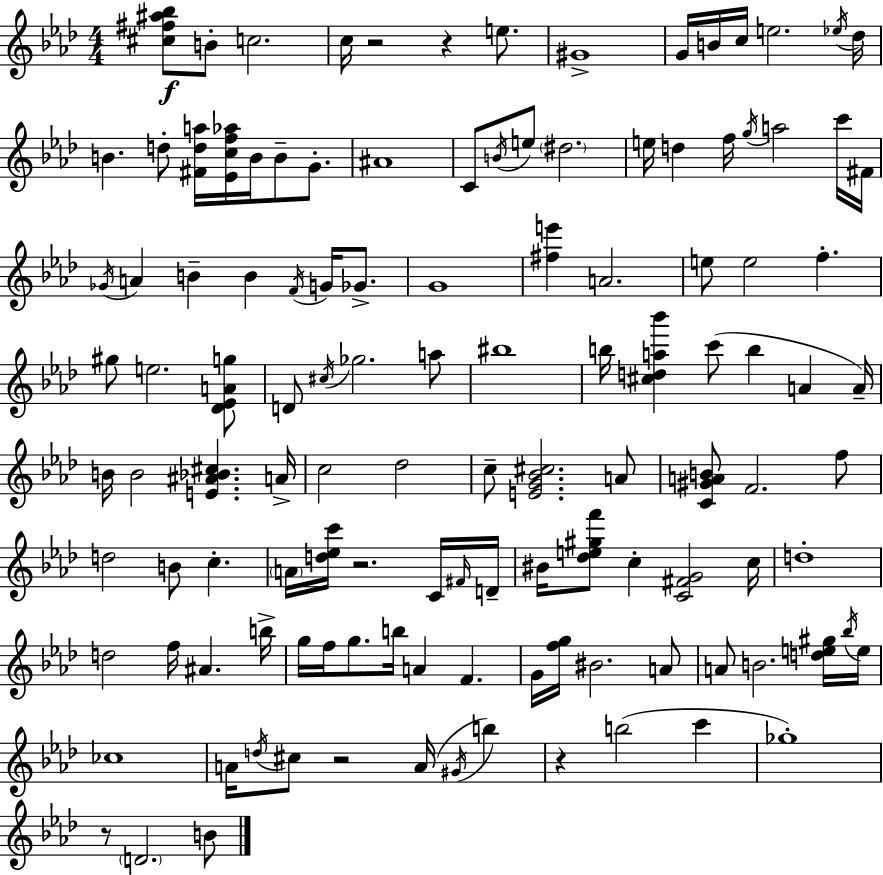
{
  \clef treble
  \numericTimeSignature
  \time 4/4
  \key f \minor
  <cis'' fis'' ais'' bes''>8\f b'8-. c''2. | c''16 r2 r4 e''8. | gis'1-> | g'16 b'16 c''16 e''2. \acciaccatura { ees''16 } des''16 | \break b'4. d''8-. <fis' d'' a''>16 <ees' c'' f'' aes''>16 b'16 b'8-- g'8.-. | ais'1 | c'8 \acciaccatura { b'16 } e''8 \parenthesize dis''2. | e''16 d''4 f''16 \acciaccatura { g''16 } a''2 c'''16 fis'16 | \break \acciaccatura { ges'16 } a'4 b'4-- b'4 \acciaccatura { f'16 } g'16 ges'8.-> | g'1 | <fis'' e'''>4 a'2. | e''8 e''2 f''4.-. | \break gis''8 e''2. <des' ees' a' g''>8 | d'8 \acciaccatura { cis''16 } ges''2. a''8 | bis''1 | b''16 <cis'' d'' a'' bes'''>4 c'''8( b''4 a'4 a'16--) | \break b'16 b'2 <e' ais' bes' cis''>4. a'16-> | c''2 des''2 | c''8-- <e' g' bes' cis''>2. a'8 | <c' gis' a' b'>8 f'2. f''8 | \break d''2 b'8 c''4.-. | \parenthesize a'16 <d'' ees'' c'''>16 r2. c'16 \grace { fis'16 } d'16-- | bis'16 <des'' e'' gis'' f'''>8 c''4-. <c' fis' g'>2 c''16 | d''1-. | \break d''2 f''16 ais'4. b''16-> | g''16 f''16 g''8. b''16 a'4 f'4. | g'16 <f'' g''>16 bis'2. a'8 | a'8 b'2. <d'' e'' gis''>16 \acciaccatura { bes''16 } e''16 | \break ces''1 | a'16 \acciaccatura { d''16 } cis''8 r2 a'16( \acciaccatura { gis'16 } b''4) | r4 b''2( c'''4 | ges''1-.) | \break r8 \parenthesize d'2. b'8 | \bar "|."
}